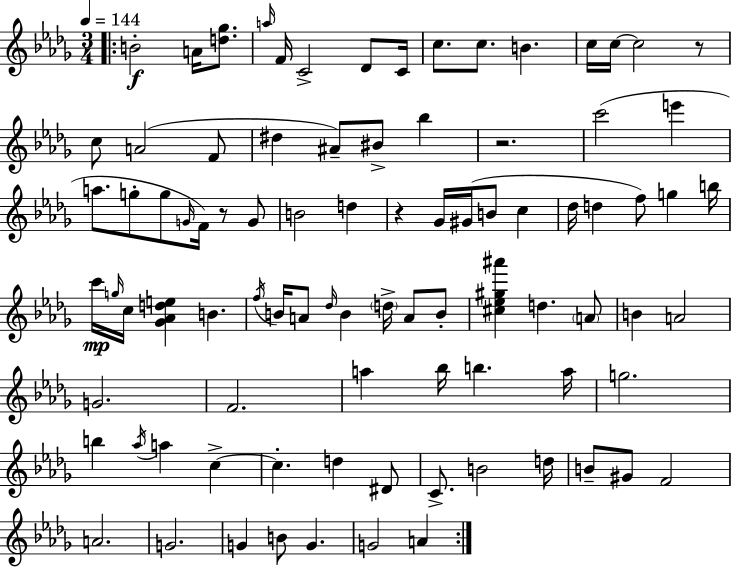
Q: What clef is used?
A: treble